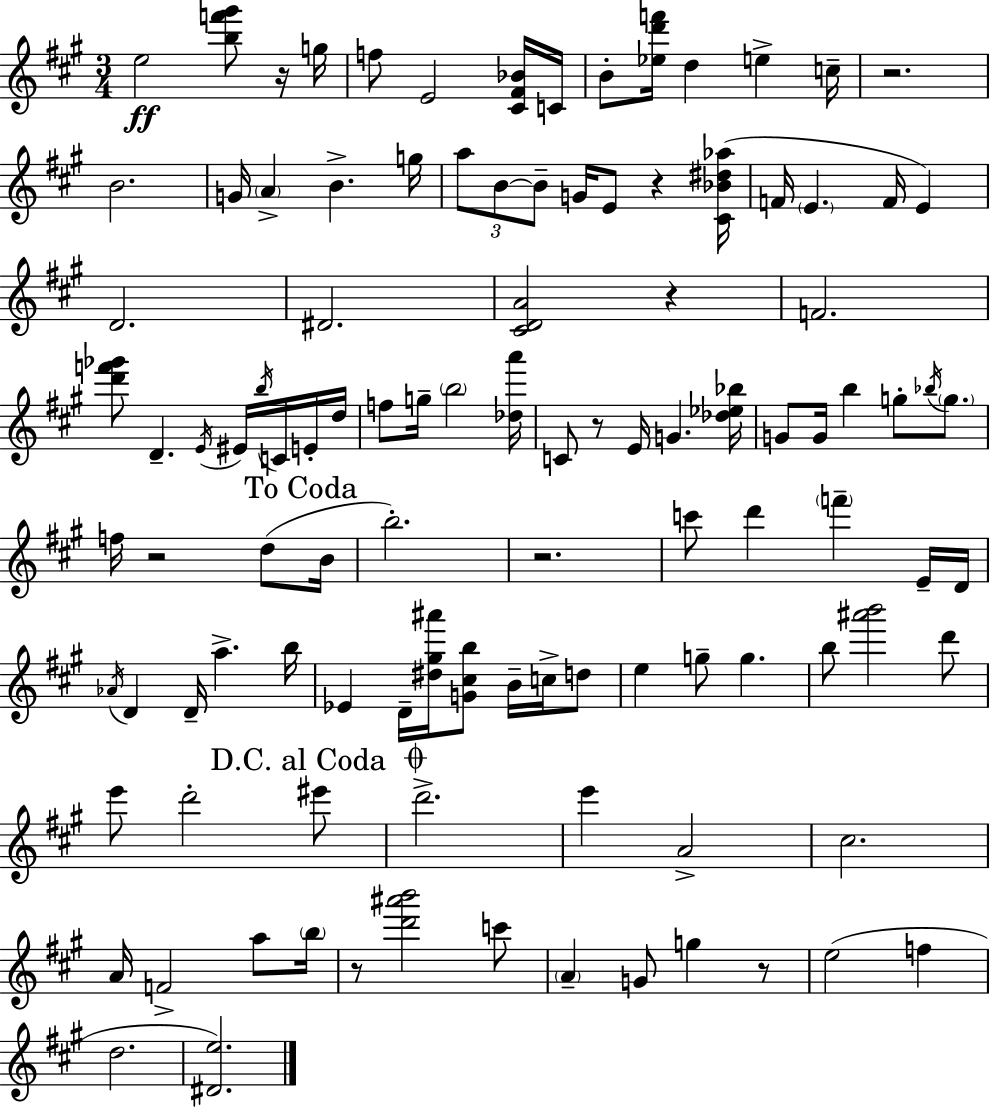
E5/h [B5,F6,G#6]/e R/s G5/s F5/e E4/h [C#4,F#4,Bb4]/s C4/s B4/e [Eb5,D6,F6]/s D5/q E5/q C5/s R/h. B4/h. G4/s A4/q B4/q. G5/s 3(A5/e B4/e B4/e) G4/s E4/e R/q [C#4,Bb4,D#5,Ab5]/s F4/s E4/q. F4/s E4/q D4/h. D#4/h. [C#4,D4,A4]/h R/q F4/h. [D6,F6,Gb6]/e D4/q. {E4/s} E#4/s {B5/s} C4/s E4/s D5/s F5/e G5/s B5/h [Db5,A6]/s C4/e R/e E4/s G4/q. [Db5,Eb5,Bb5]/s G4/e G4/s B5/q G5/e {Bb5/s} G5/e. F5/s R/h D5/e B4/s B5/h. R/h. C6/e D6/q F6/q E4/s D4/s {Ab4/s} D4/q D4/s A5/q. B5/s Eb4/q D4/s [D#5,G#5,A#6]/s [G4,C#5,B5]/e B4/s C5/s D5/e E5/q G5/e G5/q. B5/e [A#6,B6]/h D6/e E6/e D6/h E#6/e D6/h. E6/q A4/h C#5/h. A4/s F4/h A5/e B5/s R/e [D6,A#6,B6]/h C6/e A4/q G4/e G5/q R/e E5/h F5/q D5/h. [D#4,E5]/h.